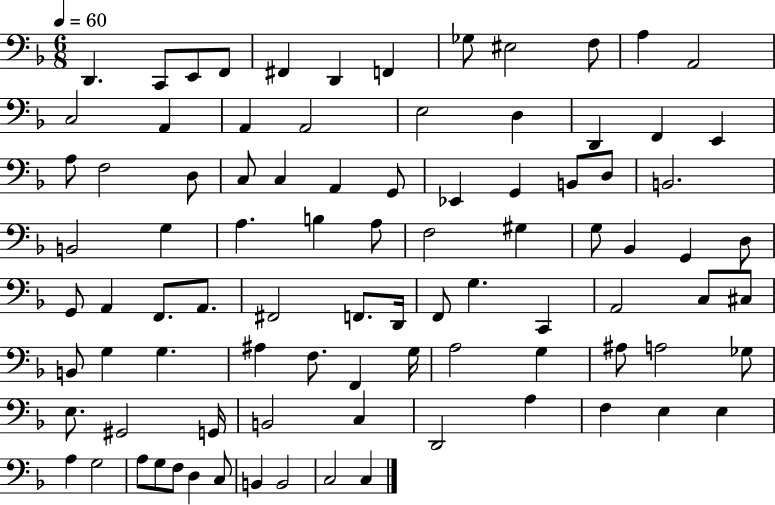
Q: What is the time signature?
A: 6/8